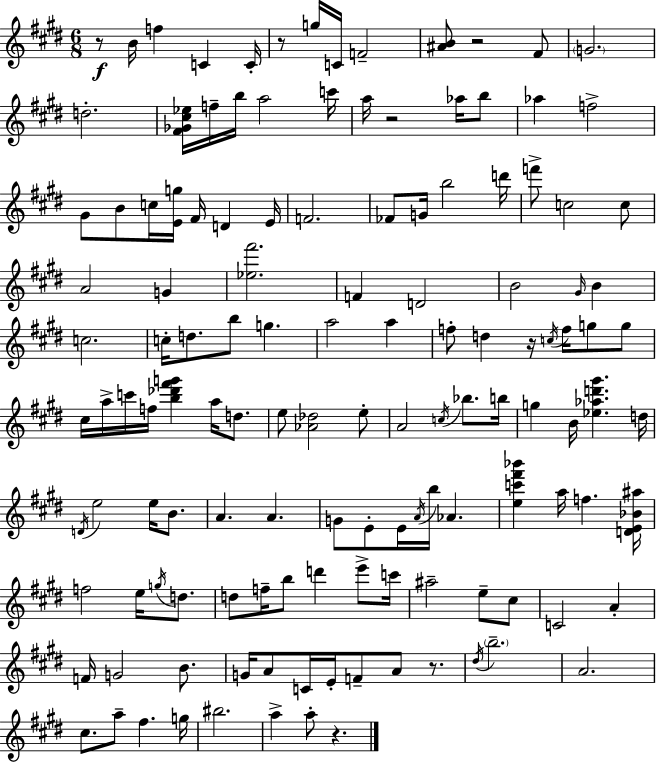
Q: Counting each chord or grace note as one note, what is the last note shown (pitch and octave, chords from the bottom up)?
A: A5